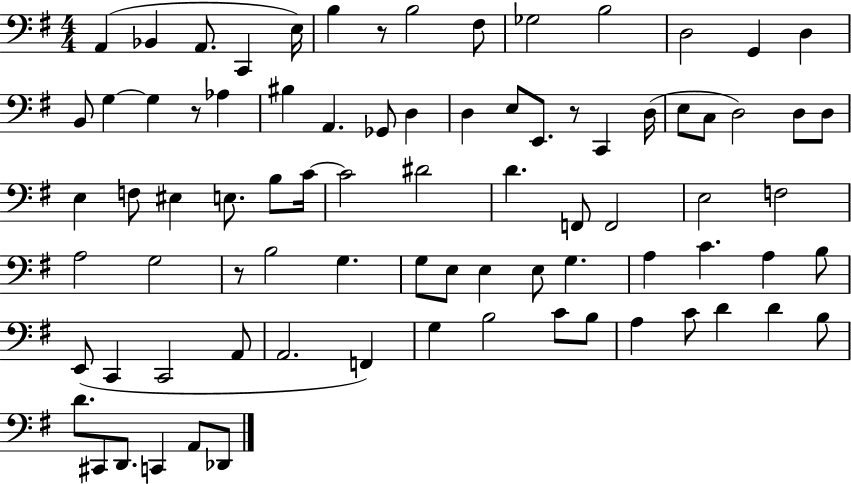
A2/q Bb2/q A2/e. C2/q E3/s B3/q R/e B3/h F#3/e Gb3/h B3/h D3/h G2/q D3/q B2/e G3/q G3/q R/e Ab3/q B#3/q A2/q. Gb2/e D3/q D3/q E3/e E2/e. R/e C2/q D3/s E3/e C3/e D3/h D3/e D3/e E3/q F3/e E#3/q E3/e. B3/e C4/s C4/h D#4/h D4/q. F2/e F2/h E3/h F3/h A3/h G3/h R/e B3/h G3/q. G3/e E3/e E3/q E3/e G3/q. A3/q C4/q. A3/q B3/e E2/e C2/q C2/h A2/e A2/h. F2/q G3/q B3/h C4/e B3/e A3/q C4/e D4/q D4/q B3/e D4/e. C#2/e D2/e. C2/q A2/e Db2/e